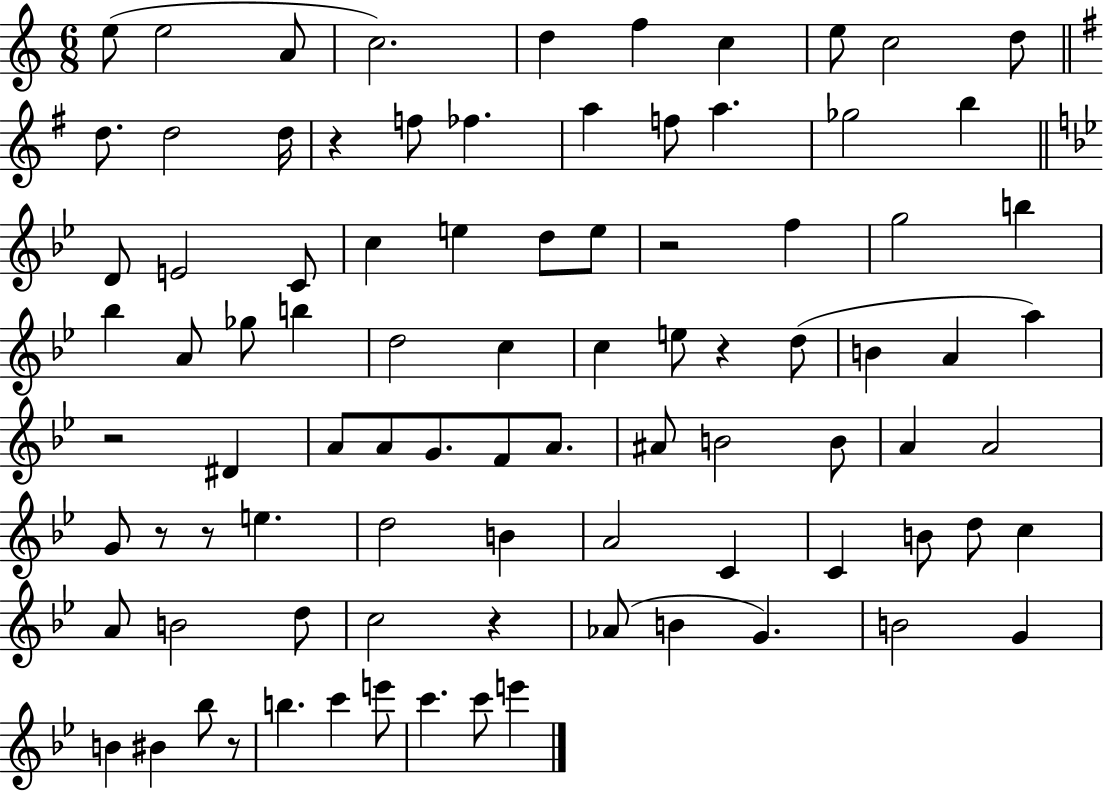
E5/e E5/h A4/e C5/h. D5/q F5/q C5/q E5/e C5/h D5/e D5/e. D5/h D5/s R/q F5/e Fb5/q. A5/q F5/e A5/q. Gb5/h B5/q D4/e E4/h C4/e C5/q E5/q D5/e E5/e R/h F5/q G5/h B5/q Bb5/q A4/e Gb5/e B5/q D5/h C5/q C5/q E5/e R/q D5/e B4/q A4/q A5/q R/h D#4/q A4/e A4/e G4/e. F4/e A4/e. A#4/e B4/h B4/e A4/q A4/h G4/e R/e R/e E5/q. D5/h B4/q A4/h C4/q C4/q B4/e D5/e C5/q A4/e B4/h D5/e C5/h R/q Ab4/e B4/q G4/q. B4/h G4/q B4/q B#4/q Bb5/e R/e B5/q. C6/q E6/e C6/q. C6/e E6/q